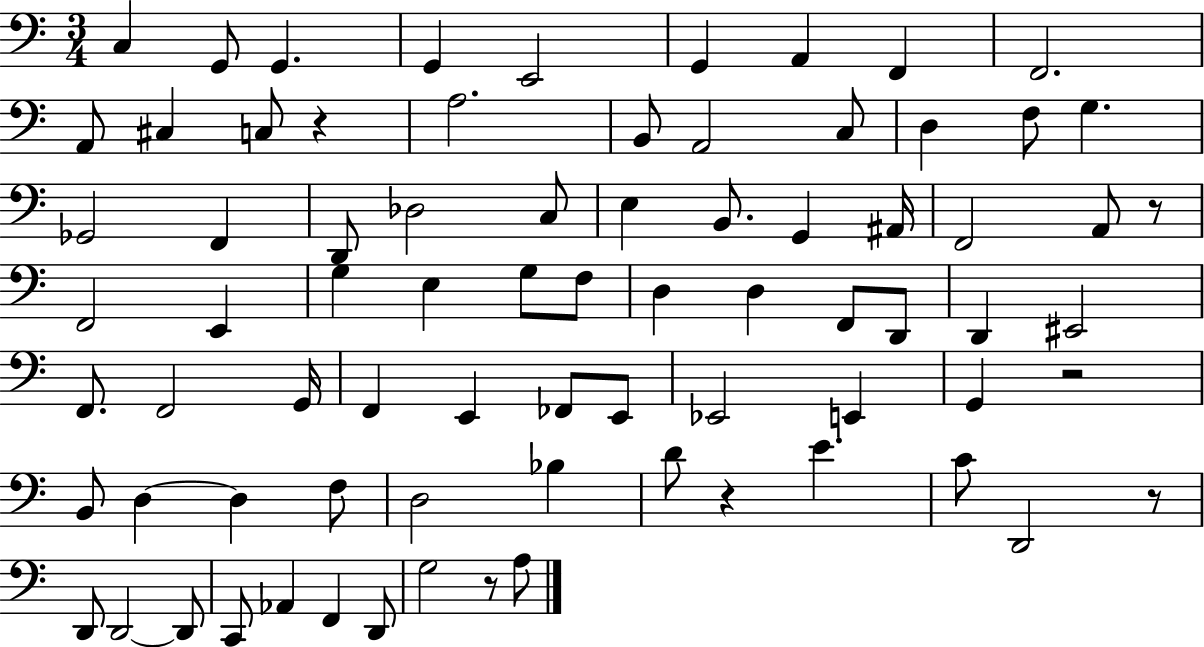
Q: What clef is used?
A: bass